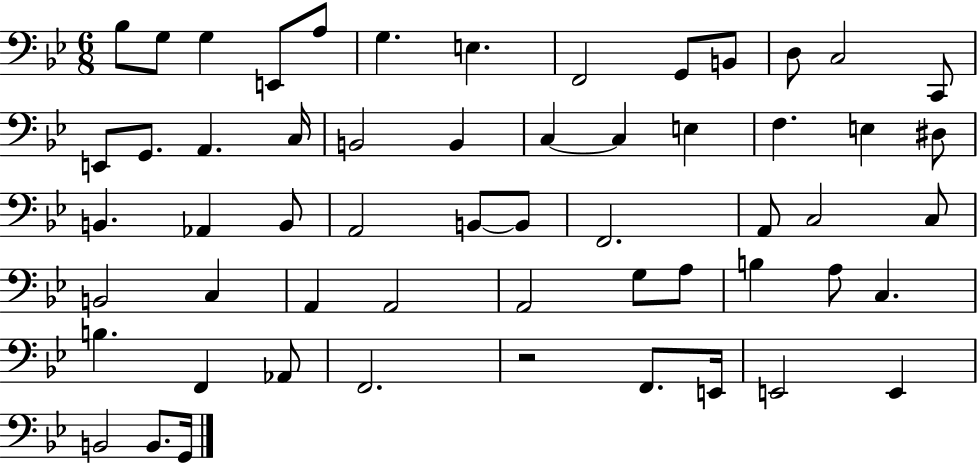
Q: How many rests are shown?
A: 1